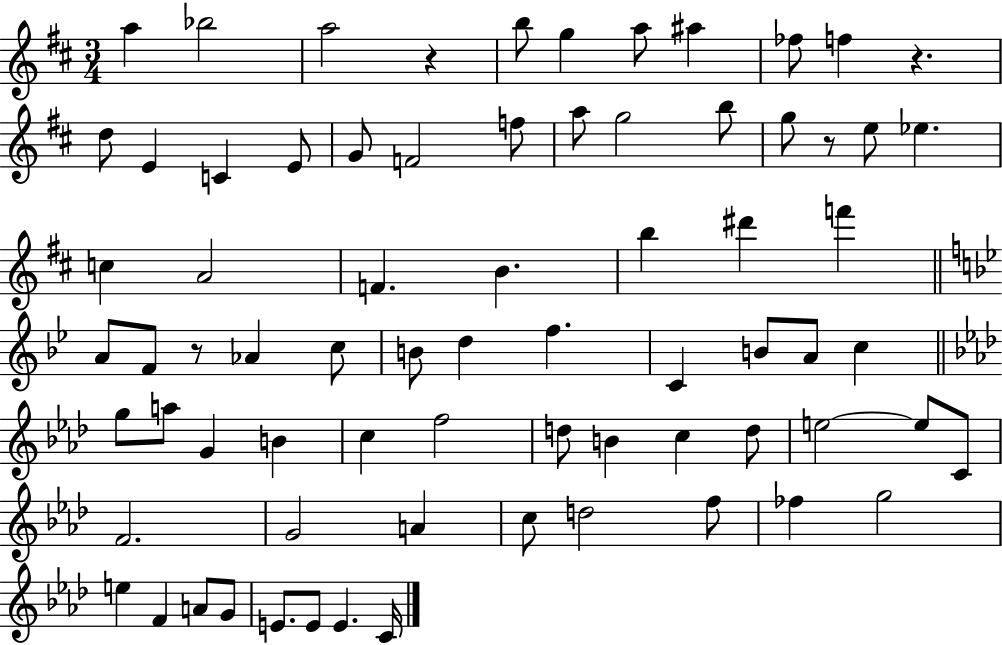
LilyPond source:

{
  \clef treble
  \numericTimeSignature
  \time 3/4
  \key d \major
  a''4 bes''2 | a''2 r4 | b''8 g''4 a''8 ais''4 | fes''8 f''4 r4. | \break d''8 e'4 c'4 e'8 | g'8 f'2 f''8 | a''8 g''2 b''8 | g''8 r8 e''8 ees''4. | \break c''4 a'2 | f'4. b'4. | b''4 dis'''4 f'''4 | \bar "||" \break \key bes \major a'8 f'8 r8 aes'4 c''8 | b'8 d''4 f''4. | c'4 b'8 a'8 c''4 | \bar "||" \break \key f \minor g''8 a''8 g'4 b'4 | c''4 f''2 | d''8 b'4 c''4 d''8 | e''2~ e''8 c'8 | \break f'2. | g'2 a'4 | c''8 d''2 f''8 | fes''4 g''2 | \break e''4 f'4 a'8 g'8 | e'8. e'8 e'4. c'16 | \bar "|."
}